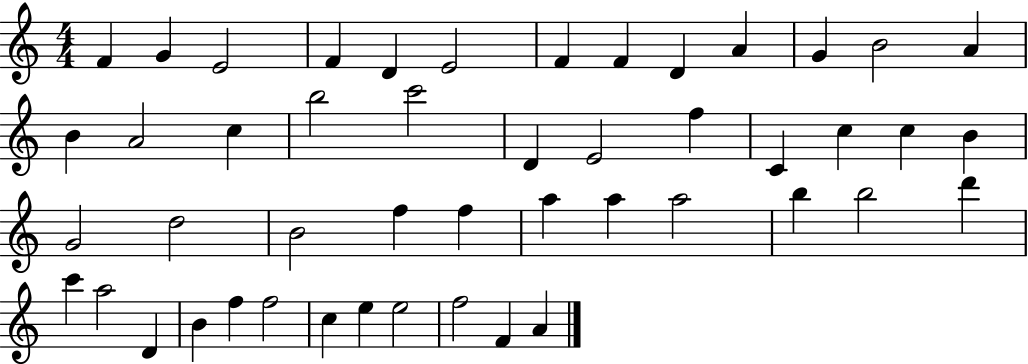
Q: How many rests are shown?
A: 0